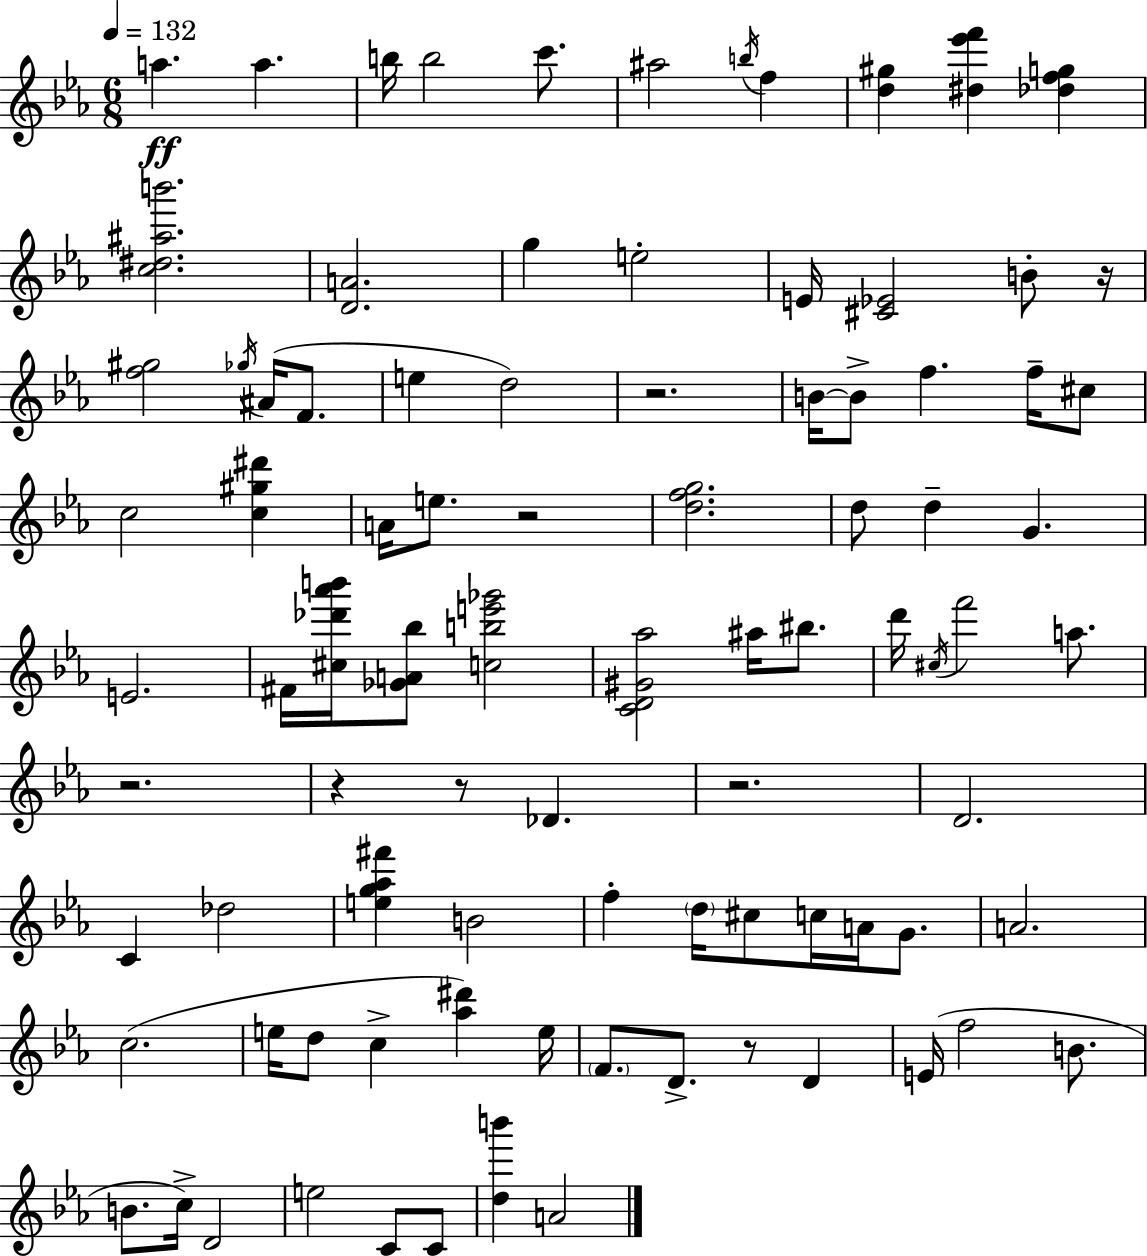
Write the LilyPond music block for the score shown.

{
  \clef treble
  \numericTimeSignature
  \time 6/8
  \key c \minor
  \tempo 4 = 132
  a''4.\ff a''4. | b''16 b''2 c'''8. | ais''2 \acciaccatura { b''16 } f''4 | <d'' gis''>4 <dis'' ees''' f'''>4 <des'' f'' g''>4 | \break <c'' dis'' ais'' b'''>2. | <d' a'>2. | g''4 e''2-. | e'16 <cis' ees'>2 b'8-. r16 | \break <f'' gis''>2 \acciaccatura { ges''16 }( ais'16 f'8. | e''4 d''2) | r2. | b'16~ b'8-> f''4. f''16-- cis''8 | \break c''2 <c'' gis'' dis'''>4 | a'16 e''8. r2 | <d'' f'' g''>2. | d''8 d''4-- g'4. | \break e'2. | fis'16 <cis'' des''' aes''' b'''>16 <ges' a' bes''>8 <c'' b'' e''' ges'''>2 | <c' d' gis' aes''>2 ais''16 bis''8. | d'''16 \acciaccatura { cis''16 } f'''2 a''8. | \break r2. | r4 r8 des'4. | r2. | d'2. | \break c'4 des''2 | <e'' g'' aes'' fis'''>4 b'2 | f''4-. \parenthesize d''16 cis''8 c''16 a'16 g'8. | a'2. | \break c''2.( | e''16 d''8 c''4-> <aes'' dis'''>4) e''16 | \parenthesize f'8. d'8.-> r8 d'4 | e'16( f''2 b'8. | \break b'8. c''16->) d'2 | e''2 c'8 c'8 | <d'' b'''>4 a'2 | \bar "|."
}